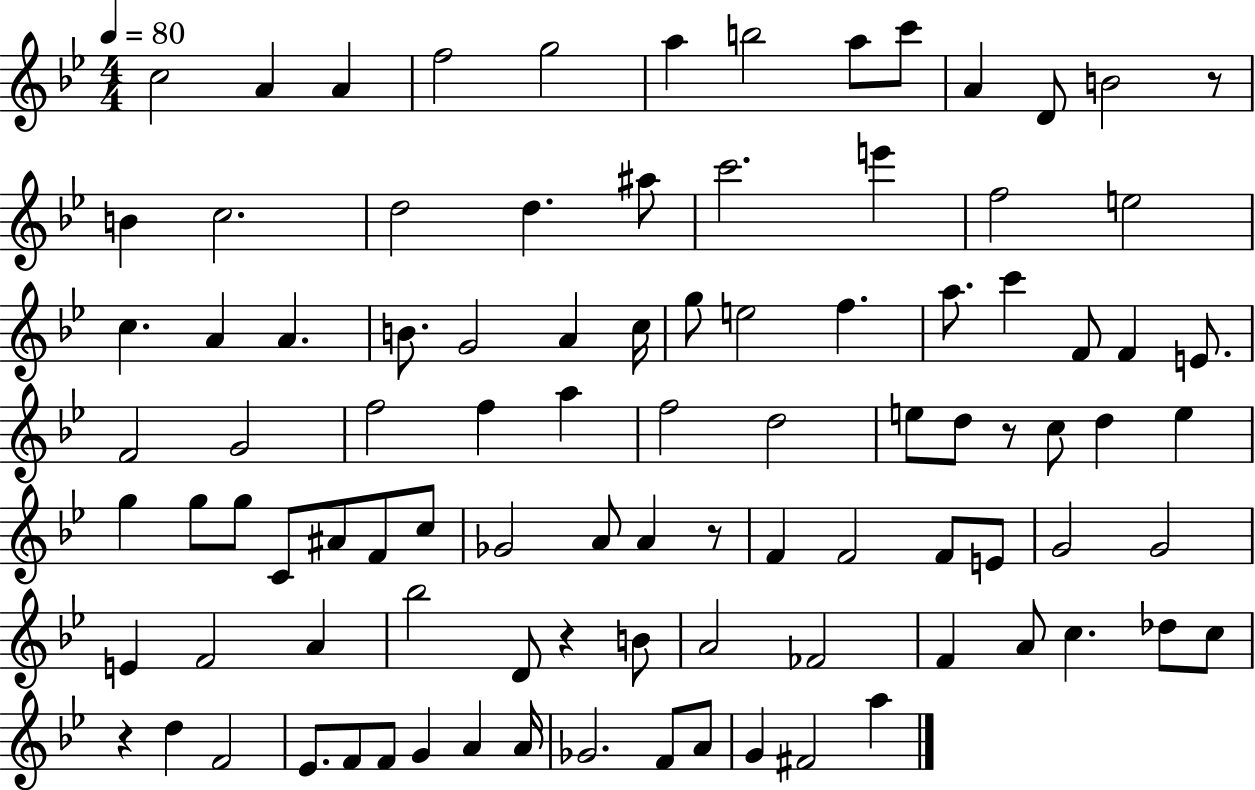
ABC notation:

X:1
T:
M:4/4
L:1/8
Q:1/4=80
K:Bb
c4 A2 A2 | f4 g4 | a2 =b4 a c' | A2 D =B4 z |
=B2 c6 | d4 d3 ^a | c'6 =e'2 | f4 =e4 |
c3 A2 A3 | =B3/2 G4 A2 c/2 | g =e4 f3 | a3/2 c'2 F F2 =E3/2 |
F4 G4 | f4 f2 a2 | f4 d4 | =e d z c d2 =e2 |
g2 g g C ^A F c | _G4 A A2 z | F2 F4 F =E | G4 G4 |
=E2 F4 A2 | b4 D z2 =B | A4 _F4 | F2 A c3 _d c |
z2 d2 F4 | E3/2 F F G2 A2 A/2 | _G6 F A | G2 ^F4 a2 |]